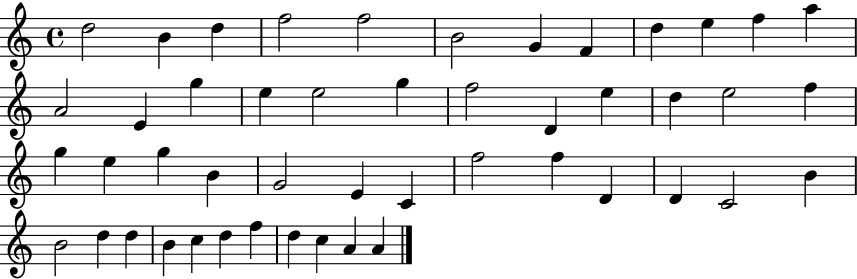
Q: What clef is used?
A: treble